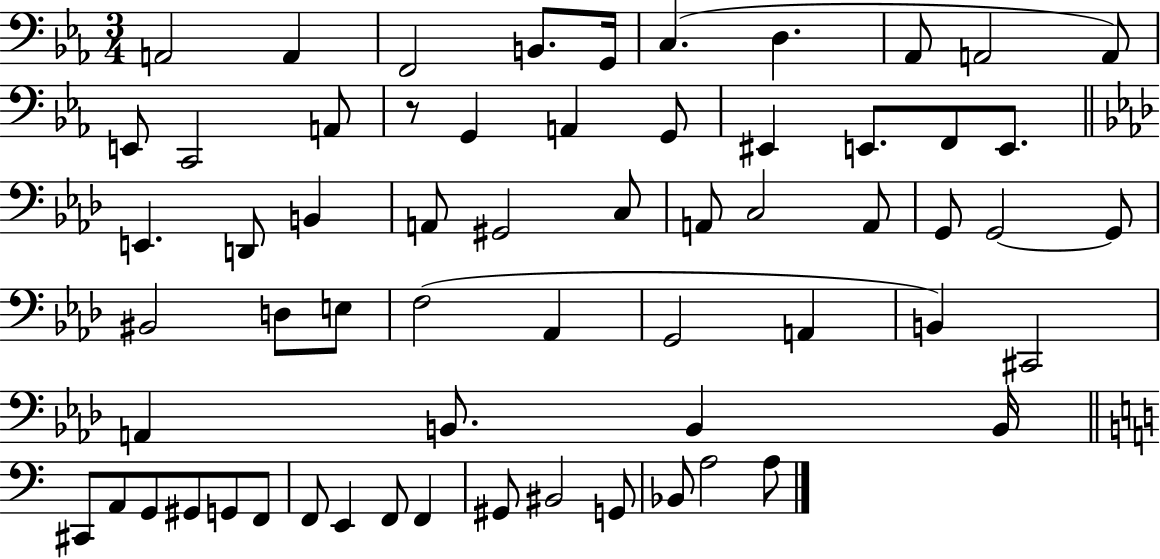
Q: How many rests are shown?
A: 1